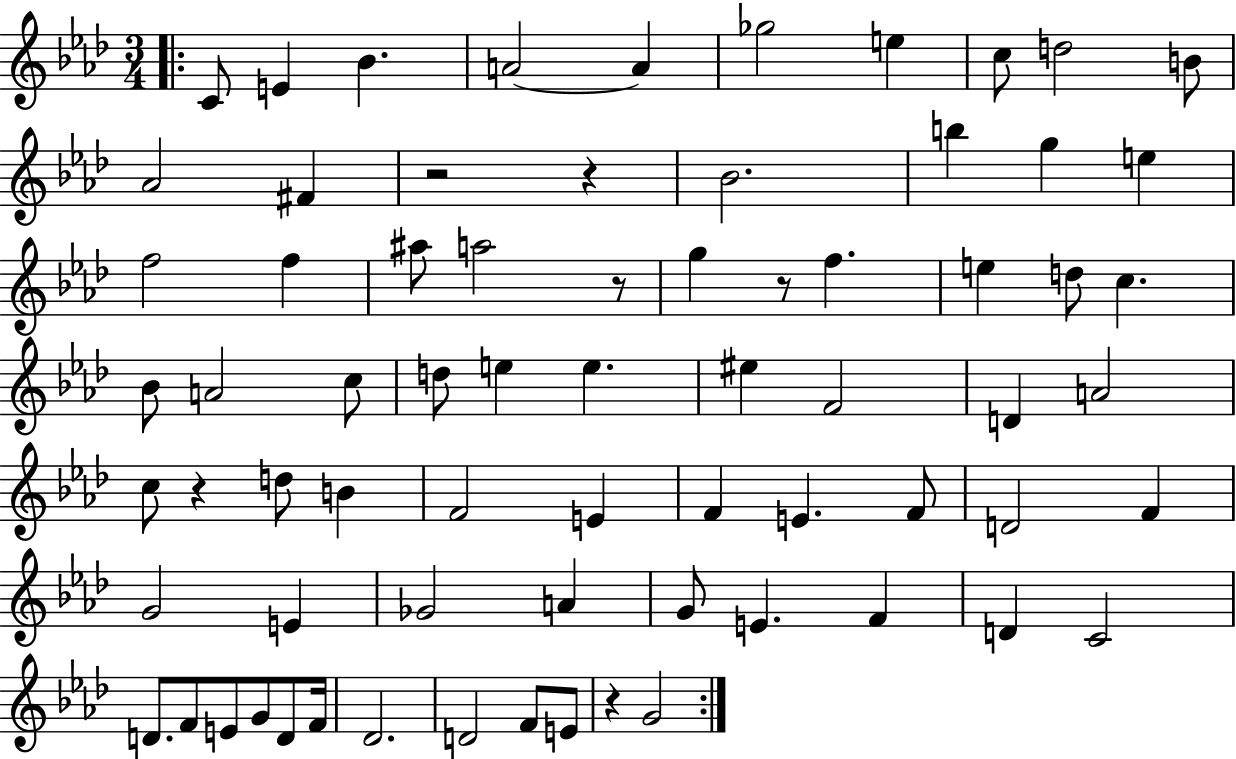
C4/e E4/q Bb4/q. A4/h A4/q Gb5/h E5/q C5/e D5/h B4/e Ab4/h F#4/q R/h R/q Bb4/h. B5/q G5/q E5/q F5/h F5/q A#5/e A5/h R/e G5/q R/e F5/q. E5/q D5/e C5/q. Bb4/e A4/h C5/e D5/e E5/q E5/q. E#5/q F4/h D4/q A4/h C5/e R/q D5/e B4/q F4/h E4/q F4/q E4/q. F4/e D4/h F4/q G4/h E4/q Gb4/h A4/q G4/e E4/q. F4/q D4/q C4/h D4/e. F4/e E4/e G4/e D4/e F4/s Db4/h. D4/h F4/e E4/e R/q G4/h